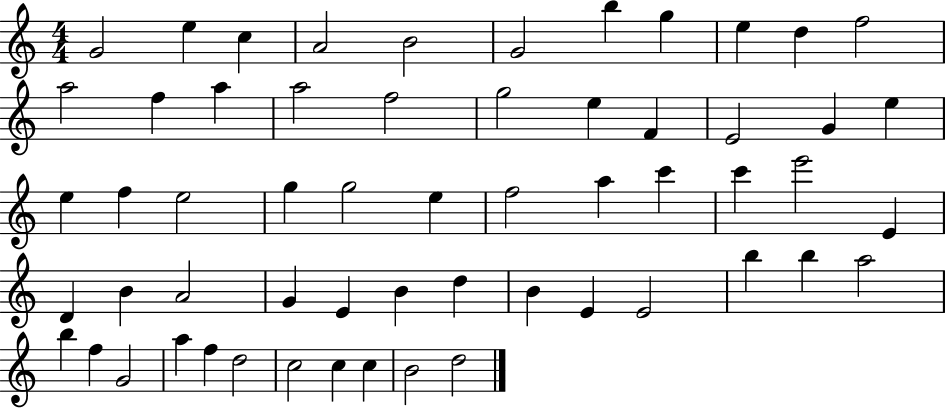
X:1
T:
M:4/4
L:1/8
K:C
G4 e2 c2 | A4 B4 | G4 b2 g2 | e2 d2 f4 |
a4 f2 a2 | a4 f4 | g4 e2 F2 | E4 G2 e2 |
e2 f2 e4 | g2 g4 e2 | f4 a2 c'2 | c'2 e'4 E2 |
D2 B2 A4 | G2 E2 B2 d2 | B2 E2 E4 | b2 b2 a4 |
b2 f2 G4 | a2 f2 d4 | c4 c2 c2 | B4 d4 |]